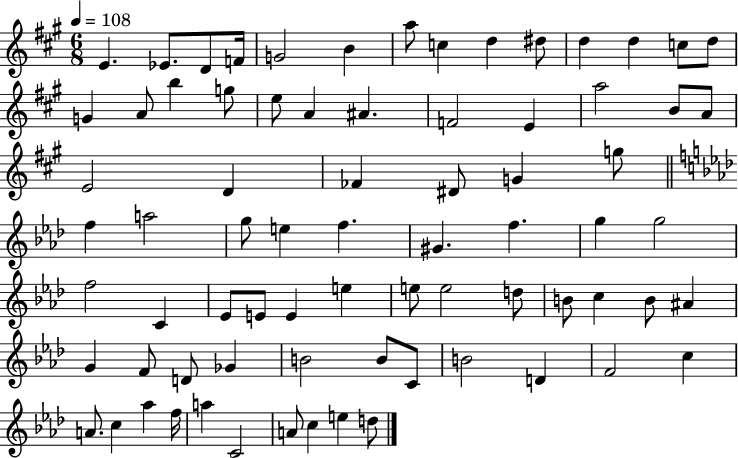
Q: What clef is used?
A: treble